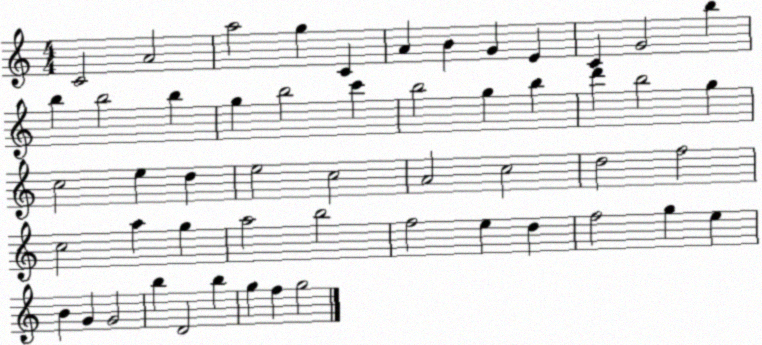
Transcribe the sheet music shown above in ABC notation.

X:1
T:
M:4/4
L:1/8
K:C
C4 A4 | a4 g2 C2 | A2 B2 G2 E2 | C2 G4 b2 |
b2 b4 b2 | g2 b4 c'2 | b4 g2 b2 | d'2 b4 g2 |
c4 e2 d2 | e4 c4 | A4 c4 | d4 f4 |
c4 a2 g2 | a4 b4 | f4 e2 d2 | f4 g2 e2 |
B2 G2 G4 | b2 D4 b2 | g2 f2 g4 |]